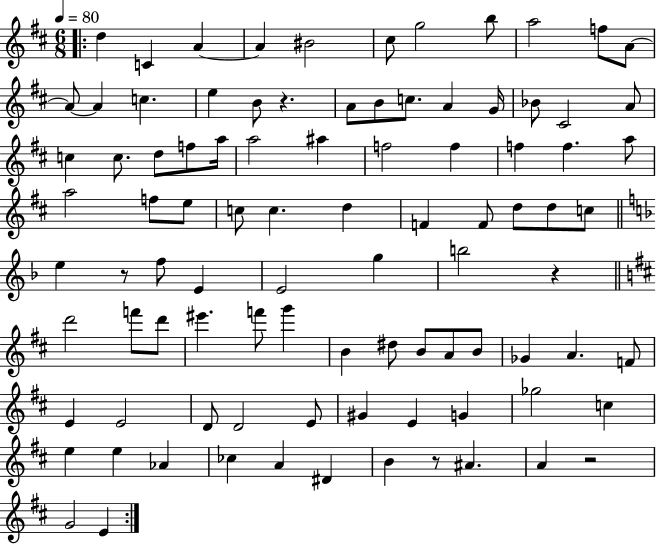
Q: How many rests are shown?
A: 5